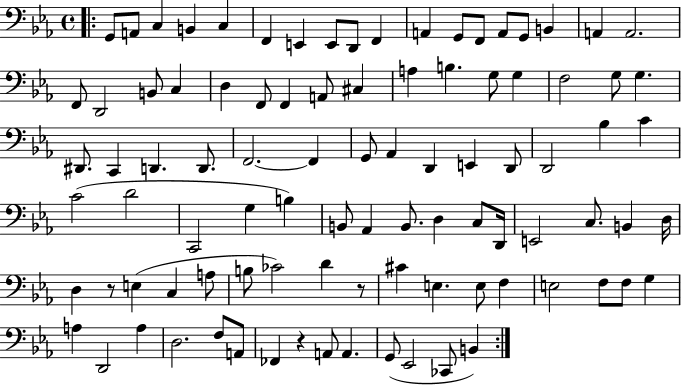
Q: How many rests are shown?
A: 3